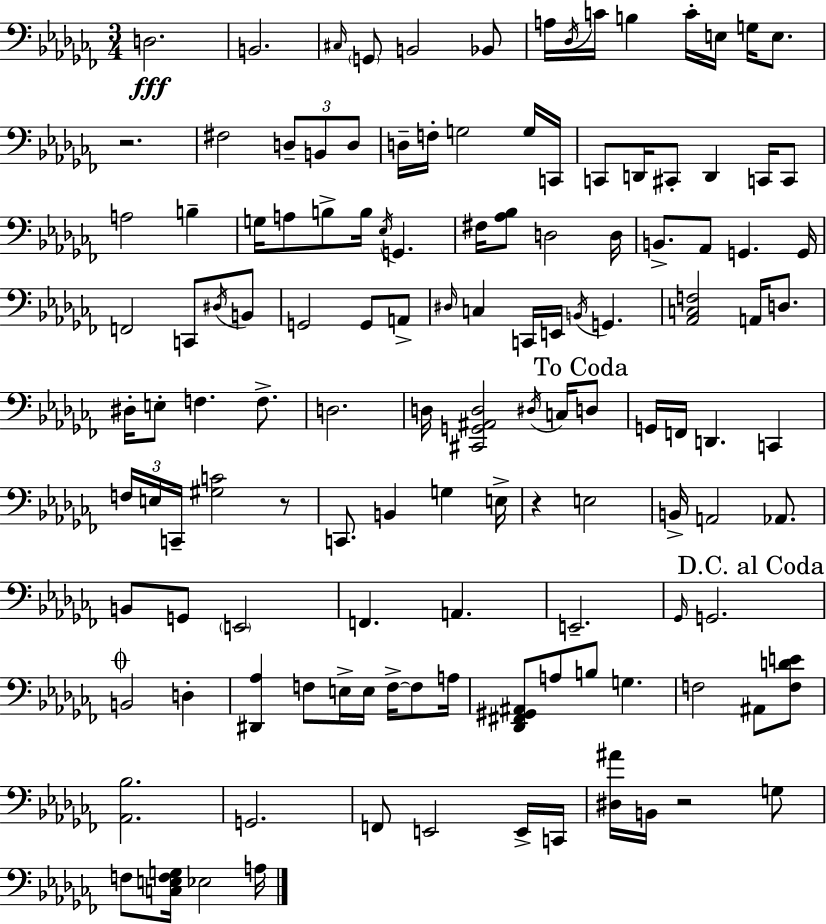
{
  \clef bass
  \numericTimeSignature
  \time 3/4
  \key aes \minor
  d2.\fff | b,2. | \grace { cis16 } \parenthesize g,8 b,2 bes,8 | a16 \acciaccatura { des16 } c'16 b4 c'16-. e16 g16 e8. | \break r2. | fis2 \tuplet 3/2 { d8-- b,8 d8 } | d16-- f16-. g2 g16 c,16 | c,8 d,16 cis,8-. d,4 c,16 c,8 | \break a2 b4-- | g16 a8 b8-> b16 \acciaccatura { ees16 } g,4. | fis16 <aes bes>8 d2 d16 | b,8.-> aes,8 g,4. g,16 | \break f,2 c,8 \acciaccatura { dis16 } b,8 | g,2 g,8 a,8-> | \grace { dis16 } c4 c,16 e,16 \acciaccatura { b,16 } g,4. | <aes, c f>2 a,16 d8. | \break dis16-. e8-. f4. f8.-> | d2. | d16 <cis, g, ais, d>2 \acciaccatura { dis16 } c16 d8 | \once \override Score.RehearsalMark.break-visibility = #begin-of-line-invisible \once \override Score.RehearsalMark.self-alignment-X = #RIGHT \mark "To Coda" g,16 f,16 d,4. c,4 | \break \tuplet 3/2 { f16 e16 c,16-- } <gis c'>2 r8 | c,8. b,4 g4 e16-> | r4 e2 | b,16-> a,2 aes,8. | \break b,8 g,8 \parenthesize e,2 | f,4. a,4. | e,2.-- | \grace { ges,16 } g,2. | \break \once \override Score.RehearsalMark.break-visibility = #begin-of-line-invisible \once \override Score.RehearsalMark.self-alignment-X = #RIGHT \mark "D.C. al Coda" <>^\markup { \musicglyph "scripts.coda" } b,2 d4-. | <dis, aes>4 f8 e16-> e16 f16->~ f8 a16 | <des, fis, gis, ais,>8 a8 b8 g4. | f2 ais,8 <f d' e'>8 | \break <aes, bes>2. | g,2. | f,8 e,2 e,16-> c,16 | <dis ais'>16 b,16 r2 g8 | \break f8 <c e f g>16 ees2 a16 | \bar "|."
}